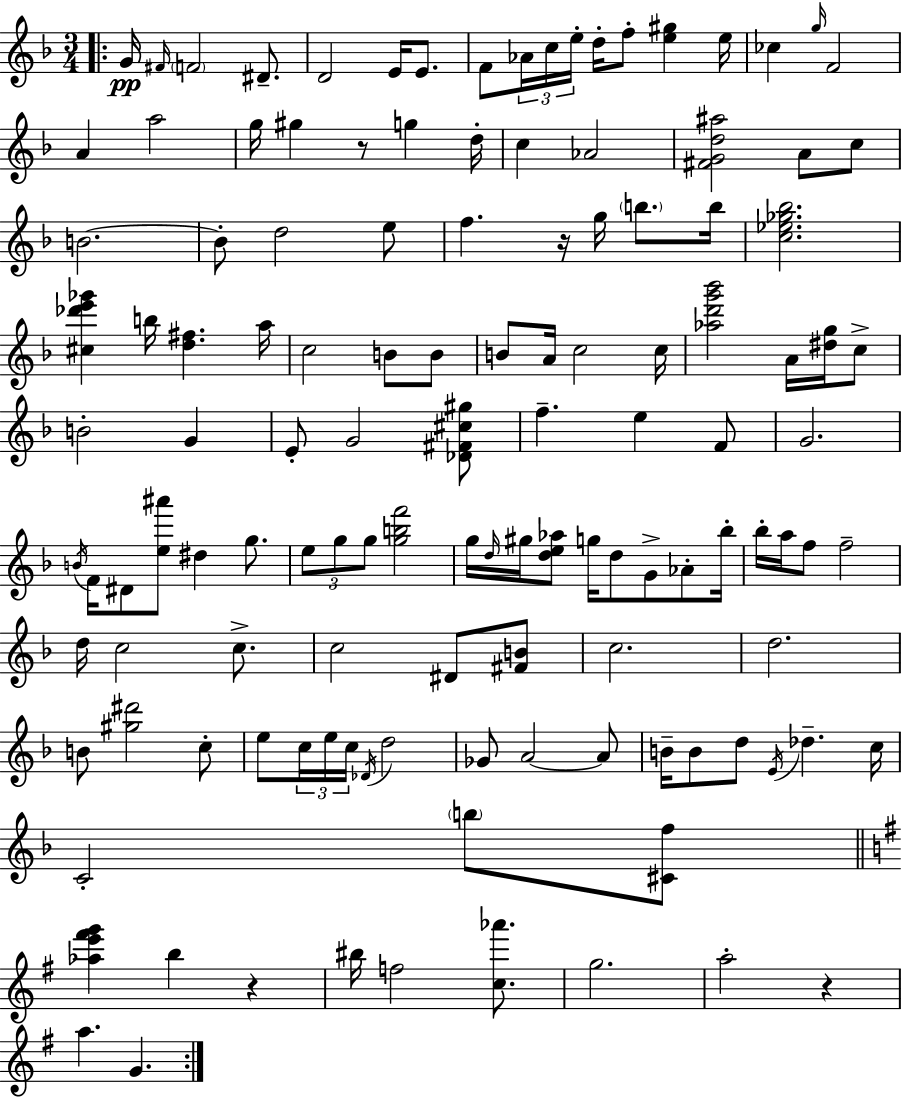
{
  \clef treble
  \numericTimeSignature
  \time 3/4
  \key f \major
  \repeat volta 2 { \bar ".|:" g'16\pp \grace { fis'16 } \parenthesize f'2 dis'8.-- | d'2 e'16 e'8. | f'8 \tuplet 3/2 { aes'16 c''16 e''16-. } d''16-. f''8-. <e'' gis''>4 e''16 | ces''4 \grace { g''16 } f'2 | \break a'4 a''2 | g''16 gis''4 r8 g''4 d''16-. | c''4 aes'2 | <fis' g' d'' ais''>2 a'8 c''8 | \break b'2.~ | b'8-. d''2 e''8 | f''4. r16 g''16 \parenthesize b''8. b''16 | <c'' ees'' ges'' bes''>2. | \break <cis'' des''' e''' ges'''>4 b''16 <d'' fis''>4. a''16 | c''2 b'8 b'8 | b'8 a'16 c''2 c''16 | <aes'' d''' g''' bes'''>2 a'16 <dis'' g''>16 c''8-> | \break b'2-. g'4 | e'8-. g'2 <des' fis' cis'' gis''>8 | f''4.-- e''4 f'8 | g'2. | \break \acciaccatura { b'16 } f'16 dis'8 <e'' ais'''>8 dis''4 g''8. | \tuplet 3/2 { e''8 g''8 g''8 } <g'' b'' f'''>2 | g''16 \grace { d''16 } gis''16 <d'' e'' aes''>8 g''16 d''8 g'8-> aes'8-. bes''16-. | bes''16-. a''16 f''8 f''2-- | \break d''16 c''2 c''8.-> | c''2 dis'8 <fis' b'>8 | c''2. | d''2. | \break b'8 <gis'' dis'''>2 c''8-. | e''8 \tuplet 3/2 { c''16 e''16 c''16 } \acciaccatura { des'16 } d''2 | ges'8 a'2~ a'8 | b'16-- b'8 d''8 \acciaccatura { e'16 } des''4.-- c''16 | \break c'2-. \parenthesize b''8 <cis' f''>8 | \bar "||" \break \key e \minor <aes'' e''' fis''' g'''>4 b''4 r4 | bis''16 f''2 <c'' aes'''>8. | g''2. | a''2-. r4 | \break a''4. g'4. | }
}